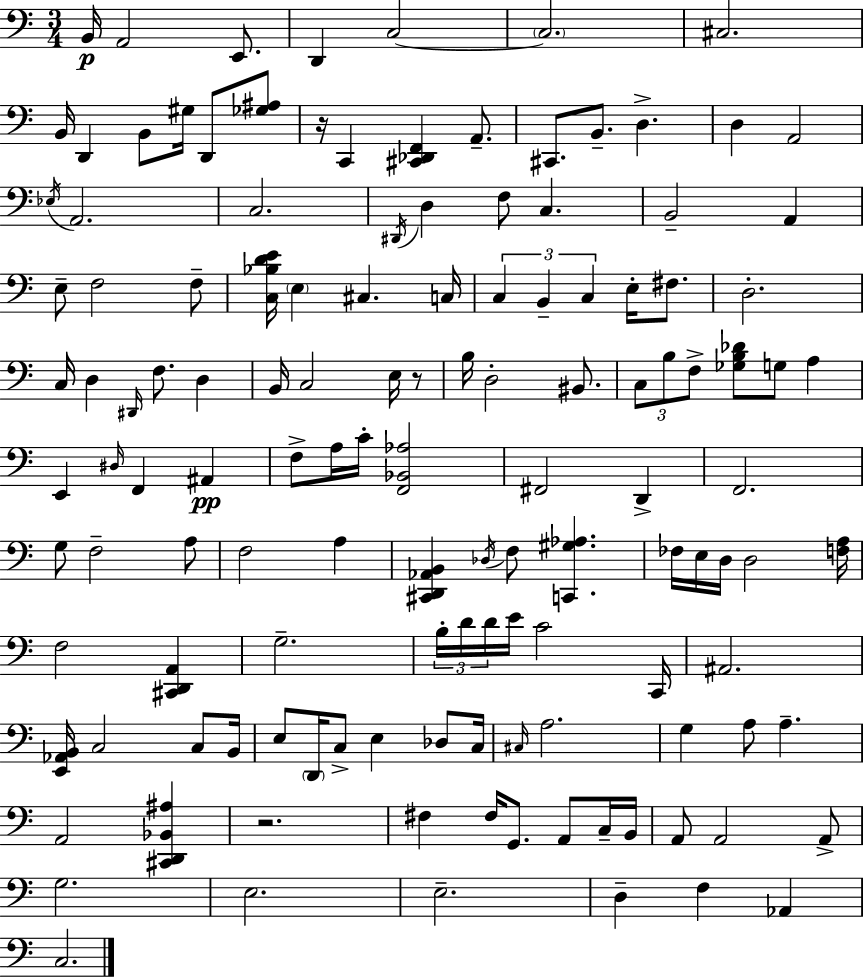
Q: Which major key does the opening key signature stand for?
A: C major